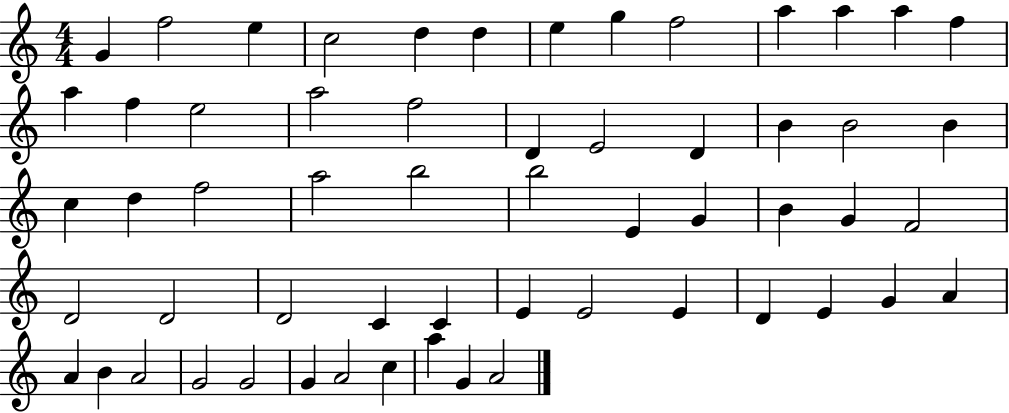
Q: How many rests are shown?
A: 0